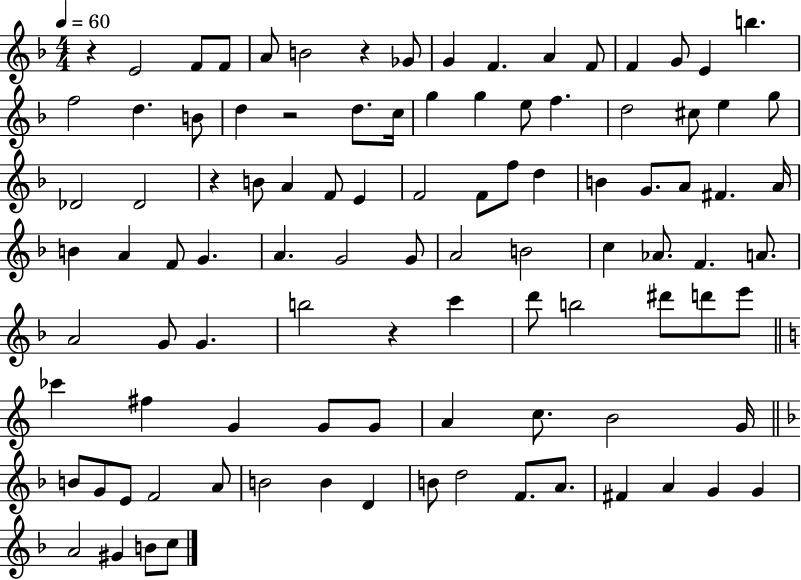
R/q E4/h F4/e F4/e A4/e B4/h R/q Gb4/e G4/q F4/q. A4/q F4/e F4/q G4/e E4/q B5/q. F5/h D5/q. B4/e D5/q R/h D5/e. C5/s G5/q G5/q E5/e F5/q. D5/h C#5/e E5/q G5/e Db4/h Db4/h R/q B4/e A4/q F4/e E4/q F4/h F4/e F5/e D5/q B4/q G4/e. A4/e F#4/q. A4/s B4/q A4/q F4/e G4/q. A4/q. G4/h G4/e A4/h B4/h C5/q Ab4/e. F4/q. A4/e. A4/h G4/e G4/q. B5/h R/q C6/q D6/e B5/h D#6/e D6/e E6/e Cb6/q F#5/q G4/q G4/e G4/e A4/q C5/e. B4/h G4/s B4/e G4/e E4/e F4/h A4/e B4/h B4/q D4/q B4/e D5/h F4/e. A4/e. F#4/q A4/q G4/q G4/q A4/h G#4/q B4/e C5/e